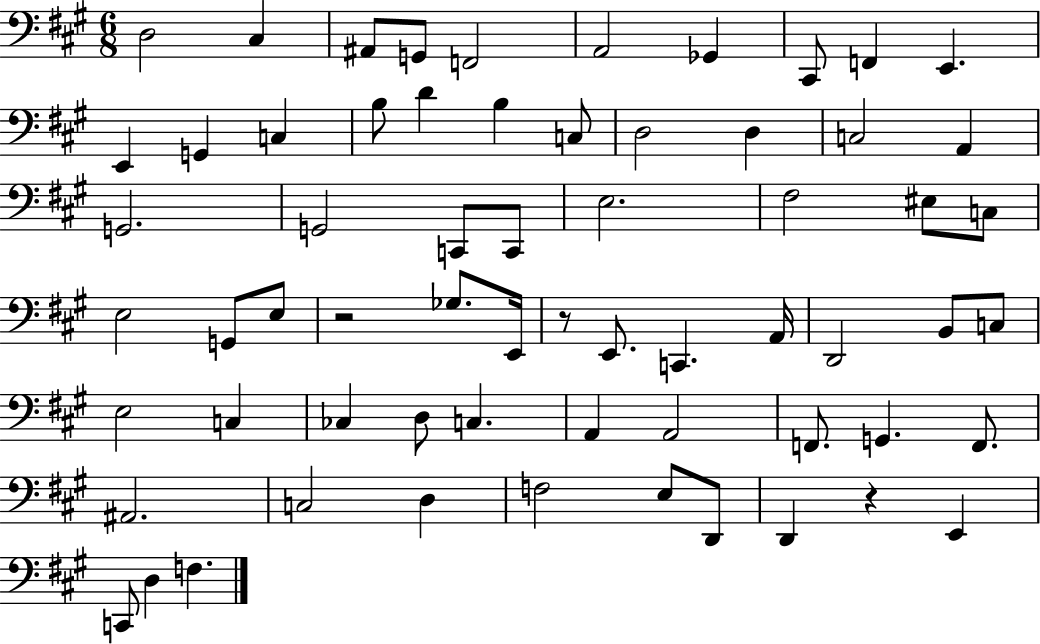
X:1
T:
M:6/8
L:1/8
K:A clef=bass
D,4 C,2 | ^A,, =G,, =F,,4 | A,,4 _G,,2 | C,, =F,,2 E,,3 |
E,,2 =G,,2 =C,2 | B, D2 B,2 =C, | D,4 D,2 | =C,4 A,,2 |
=G,,6 | =G,,4 =C,, =C,, | E,6 | F,4 ^E, =C, |
E,4 =G,, E, | z4 _G,3/2 E,,/2 | z E,,3/2 =C,,3 A,,/2 | D,,4 B,, =C, |
E,4 =C,2 | _C,2 D, =C,3 | A,,2 A,,4 | =F,,3/2 =G,,3 =F,,3/2 |
^A,,6 | =C,4 D,2 | =F,4 E, D,, | D,,2 z2 E,,2 |
=C,, D,2 =F,3 |]